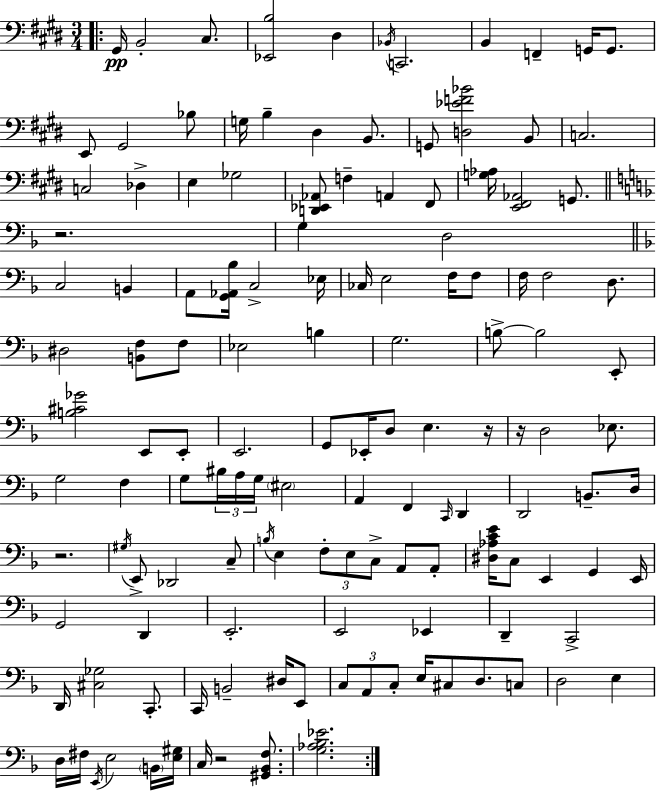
G#2/s B2/h C#3/e. [Eb2,B3]/h D#3/q {Bb2/s} C2/h. B2/q F2/q G2/s G2/e. E2/e G#2/h Bb3/e G3/s B3/q D#3/q B2/e. G2/e [D3,Eb4,F4,Bb4]/h B2/e C3/h. C3/h Db3/q E3/q Gb3/h [D2,Eb2,Ab2]/e F3/q A2/q F#2/e [G3,Ab3]/s [E2,F#2,Ab2]/h G2/e. R/h. G3/q D3/h C3/h B2/q A2/e [G2,Ab2,Bb3]/s C3/h Eb3/s Cb3/s E3/h F3/s F3/e F3/s F3/h D3/e. D#3/h [B2,F3]/e F3/e Eb3/h B3/q G3/h. B3/e B3/h E2/e [B3,C#4,Gb4]/h E2/e E2/e E2/h. G2/e Eb2/s D3/e E3/q. R/s R/s D3/h Eb3/e. G3/h F3/q G3/e 3(B#3/s A3/s G3/s) E#3/h A2/q F2/q {C2/s} D2/q D2/h B2/e. D3/s R/h. {G#3/s} E2/e Db2/h C3/e {B3/s} E3/q 3(F3/e E3/e C3/e) A2/e A2/e [D#3,Ab3,C4,E4]/s C3/e E2/q G2/q E2/s G2/h D2/q E2/h. E2/h Eb2/q D2/q C2/h D2/s [C#3,Gb3]/h C2/e. C2/s B2/h D#3/s E2/e 3(C3/e A2/e C3/e) E3/s C#3/e D3/e. C3/e D3/h E3/q D3/s F#3/s {E2/s} E3/h B2/s [E3,G#3]/s C3/s R/h [G#2,Bb2,F3]/e. [G3,Ab3,Bb3,Eb4]/h.